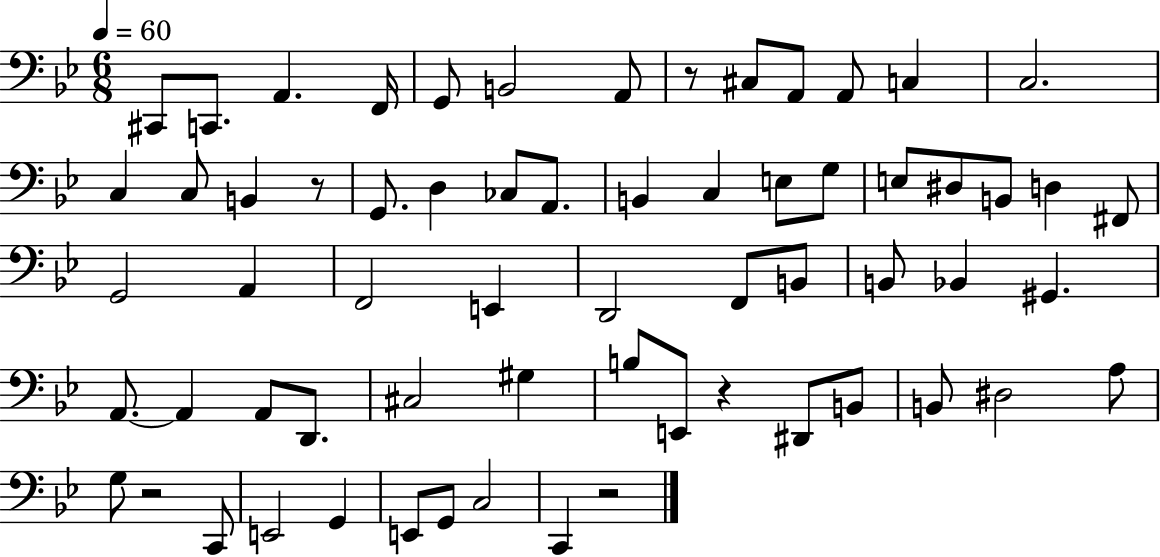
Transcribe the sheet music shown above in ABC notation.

X:1
T:
M:6/8
L:1/8
Q:1/4=60
K:Bb clef=bass
^C,, =C,,3/2 A,,3 F,,/2 | G,, =B,,4 A,, | z ^C, A,, A,, =C,2 | C,6 |
C,2 C, =B,,2 z | G,,3/2 D,2 _C, A,,3/2 | =B,,2 C,2 =E, G, | =E, ^D, =B,, =D,2 ^F,, |
G,,4 A,,2 | F,,4 =E,,2 | D,,4 F,, =B,, | =B,, _B,,2 ^G,,3 |
A,,3/2- A,,2 A,, D,,3/2 | ^C,4 ^G,2 | =B, =E,, z2 ^D,, =B,, | =B,, ^D,4 A, |
G, z4 C,, | =E,,4 G,,2 | =E,, G,, C,4 | C,,2 z4 |]